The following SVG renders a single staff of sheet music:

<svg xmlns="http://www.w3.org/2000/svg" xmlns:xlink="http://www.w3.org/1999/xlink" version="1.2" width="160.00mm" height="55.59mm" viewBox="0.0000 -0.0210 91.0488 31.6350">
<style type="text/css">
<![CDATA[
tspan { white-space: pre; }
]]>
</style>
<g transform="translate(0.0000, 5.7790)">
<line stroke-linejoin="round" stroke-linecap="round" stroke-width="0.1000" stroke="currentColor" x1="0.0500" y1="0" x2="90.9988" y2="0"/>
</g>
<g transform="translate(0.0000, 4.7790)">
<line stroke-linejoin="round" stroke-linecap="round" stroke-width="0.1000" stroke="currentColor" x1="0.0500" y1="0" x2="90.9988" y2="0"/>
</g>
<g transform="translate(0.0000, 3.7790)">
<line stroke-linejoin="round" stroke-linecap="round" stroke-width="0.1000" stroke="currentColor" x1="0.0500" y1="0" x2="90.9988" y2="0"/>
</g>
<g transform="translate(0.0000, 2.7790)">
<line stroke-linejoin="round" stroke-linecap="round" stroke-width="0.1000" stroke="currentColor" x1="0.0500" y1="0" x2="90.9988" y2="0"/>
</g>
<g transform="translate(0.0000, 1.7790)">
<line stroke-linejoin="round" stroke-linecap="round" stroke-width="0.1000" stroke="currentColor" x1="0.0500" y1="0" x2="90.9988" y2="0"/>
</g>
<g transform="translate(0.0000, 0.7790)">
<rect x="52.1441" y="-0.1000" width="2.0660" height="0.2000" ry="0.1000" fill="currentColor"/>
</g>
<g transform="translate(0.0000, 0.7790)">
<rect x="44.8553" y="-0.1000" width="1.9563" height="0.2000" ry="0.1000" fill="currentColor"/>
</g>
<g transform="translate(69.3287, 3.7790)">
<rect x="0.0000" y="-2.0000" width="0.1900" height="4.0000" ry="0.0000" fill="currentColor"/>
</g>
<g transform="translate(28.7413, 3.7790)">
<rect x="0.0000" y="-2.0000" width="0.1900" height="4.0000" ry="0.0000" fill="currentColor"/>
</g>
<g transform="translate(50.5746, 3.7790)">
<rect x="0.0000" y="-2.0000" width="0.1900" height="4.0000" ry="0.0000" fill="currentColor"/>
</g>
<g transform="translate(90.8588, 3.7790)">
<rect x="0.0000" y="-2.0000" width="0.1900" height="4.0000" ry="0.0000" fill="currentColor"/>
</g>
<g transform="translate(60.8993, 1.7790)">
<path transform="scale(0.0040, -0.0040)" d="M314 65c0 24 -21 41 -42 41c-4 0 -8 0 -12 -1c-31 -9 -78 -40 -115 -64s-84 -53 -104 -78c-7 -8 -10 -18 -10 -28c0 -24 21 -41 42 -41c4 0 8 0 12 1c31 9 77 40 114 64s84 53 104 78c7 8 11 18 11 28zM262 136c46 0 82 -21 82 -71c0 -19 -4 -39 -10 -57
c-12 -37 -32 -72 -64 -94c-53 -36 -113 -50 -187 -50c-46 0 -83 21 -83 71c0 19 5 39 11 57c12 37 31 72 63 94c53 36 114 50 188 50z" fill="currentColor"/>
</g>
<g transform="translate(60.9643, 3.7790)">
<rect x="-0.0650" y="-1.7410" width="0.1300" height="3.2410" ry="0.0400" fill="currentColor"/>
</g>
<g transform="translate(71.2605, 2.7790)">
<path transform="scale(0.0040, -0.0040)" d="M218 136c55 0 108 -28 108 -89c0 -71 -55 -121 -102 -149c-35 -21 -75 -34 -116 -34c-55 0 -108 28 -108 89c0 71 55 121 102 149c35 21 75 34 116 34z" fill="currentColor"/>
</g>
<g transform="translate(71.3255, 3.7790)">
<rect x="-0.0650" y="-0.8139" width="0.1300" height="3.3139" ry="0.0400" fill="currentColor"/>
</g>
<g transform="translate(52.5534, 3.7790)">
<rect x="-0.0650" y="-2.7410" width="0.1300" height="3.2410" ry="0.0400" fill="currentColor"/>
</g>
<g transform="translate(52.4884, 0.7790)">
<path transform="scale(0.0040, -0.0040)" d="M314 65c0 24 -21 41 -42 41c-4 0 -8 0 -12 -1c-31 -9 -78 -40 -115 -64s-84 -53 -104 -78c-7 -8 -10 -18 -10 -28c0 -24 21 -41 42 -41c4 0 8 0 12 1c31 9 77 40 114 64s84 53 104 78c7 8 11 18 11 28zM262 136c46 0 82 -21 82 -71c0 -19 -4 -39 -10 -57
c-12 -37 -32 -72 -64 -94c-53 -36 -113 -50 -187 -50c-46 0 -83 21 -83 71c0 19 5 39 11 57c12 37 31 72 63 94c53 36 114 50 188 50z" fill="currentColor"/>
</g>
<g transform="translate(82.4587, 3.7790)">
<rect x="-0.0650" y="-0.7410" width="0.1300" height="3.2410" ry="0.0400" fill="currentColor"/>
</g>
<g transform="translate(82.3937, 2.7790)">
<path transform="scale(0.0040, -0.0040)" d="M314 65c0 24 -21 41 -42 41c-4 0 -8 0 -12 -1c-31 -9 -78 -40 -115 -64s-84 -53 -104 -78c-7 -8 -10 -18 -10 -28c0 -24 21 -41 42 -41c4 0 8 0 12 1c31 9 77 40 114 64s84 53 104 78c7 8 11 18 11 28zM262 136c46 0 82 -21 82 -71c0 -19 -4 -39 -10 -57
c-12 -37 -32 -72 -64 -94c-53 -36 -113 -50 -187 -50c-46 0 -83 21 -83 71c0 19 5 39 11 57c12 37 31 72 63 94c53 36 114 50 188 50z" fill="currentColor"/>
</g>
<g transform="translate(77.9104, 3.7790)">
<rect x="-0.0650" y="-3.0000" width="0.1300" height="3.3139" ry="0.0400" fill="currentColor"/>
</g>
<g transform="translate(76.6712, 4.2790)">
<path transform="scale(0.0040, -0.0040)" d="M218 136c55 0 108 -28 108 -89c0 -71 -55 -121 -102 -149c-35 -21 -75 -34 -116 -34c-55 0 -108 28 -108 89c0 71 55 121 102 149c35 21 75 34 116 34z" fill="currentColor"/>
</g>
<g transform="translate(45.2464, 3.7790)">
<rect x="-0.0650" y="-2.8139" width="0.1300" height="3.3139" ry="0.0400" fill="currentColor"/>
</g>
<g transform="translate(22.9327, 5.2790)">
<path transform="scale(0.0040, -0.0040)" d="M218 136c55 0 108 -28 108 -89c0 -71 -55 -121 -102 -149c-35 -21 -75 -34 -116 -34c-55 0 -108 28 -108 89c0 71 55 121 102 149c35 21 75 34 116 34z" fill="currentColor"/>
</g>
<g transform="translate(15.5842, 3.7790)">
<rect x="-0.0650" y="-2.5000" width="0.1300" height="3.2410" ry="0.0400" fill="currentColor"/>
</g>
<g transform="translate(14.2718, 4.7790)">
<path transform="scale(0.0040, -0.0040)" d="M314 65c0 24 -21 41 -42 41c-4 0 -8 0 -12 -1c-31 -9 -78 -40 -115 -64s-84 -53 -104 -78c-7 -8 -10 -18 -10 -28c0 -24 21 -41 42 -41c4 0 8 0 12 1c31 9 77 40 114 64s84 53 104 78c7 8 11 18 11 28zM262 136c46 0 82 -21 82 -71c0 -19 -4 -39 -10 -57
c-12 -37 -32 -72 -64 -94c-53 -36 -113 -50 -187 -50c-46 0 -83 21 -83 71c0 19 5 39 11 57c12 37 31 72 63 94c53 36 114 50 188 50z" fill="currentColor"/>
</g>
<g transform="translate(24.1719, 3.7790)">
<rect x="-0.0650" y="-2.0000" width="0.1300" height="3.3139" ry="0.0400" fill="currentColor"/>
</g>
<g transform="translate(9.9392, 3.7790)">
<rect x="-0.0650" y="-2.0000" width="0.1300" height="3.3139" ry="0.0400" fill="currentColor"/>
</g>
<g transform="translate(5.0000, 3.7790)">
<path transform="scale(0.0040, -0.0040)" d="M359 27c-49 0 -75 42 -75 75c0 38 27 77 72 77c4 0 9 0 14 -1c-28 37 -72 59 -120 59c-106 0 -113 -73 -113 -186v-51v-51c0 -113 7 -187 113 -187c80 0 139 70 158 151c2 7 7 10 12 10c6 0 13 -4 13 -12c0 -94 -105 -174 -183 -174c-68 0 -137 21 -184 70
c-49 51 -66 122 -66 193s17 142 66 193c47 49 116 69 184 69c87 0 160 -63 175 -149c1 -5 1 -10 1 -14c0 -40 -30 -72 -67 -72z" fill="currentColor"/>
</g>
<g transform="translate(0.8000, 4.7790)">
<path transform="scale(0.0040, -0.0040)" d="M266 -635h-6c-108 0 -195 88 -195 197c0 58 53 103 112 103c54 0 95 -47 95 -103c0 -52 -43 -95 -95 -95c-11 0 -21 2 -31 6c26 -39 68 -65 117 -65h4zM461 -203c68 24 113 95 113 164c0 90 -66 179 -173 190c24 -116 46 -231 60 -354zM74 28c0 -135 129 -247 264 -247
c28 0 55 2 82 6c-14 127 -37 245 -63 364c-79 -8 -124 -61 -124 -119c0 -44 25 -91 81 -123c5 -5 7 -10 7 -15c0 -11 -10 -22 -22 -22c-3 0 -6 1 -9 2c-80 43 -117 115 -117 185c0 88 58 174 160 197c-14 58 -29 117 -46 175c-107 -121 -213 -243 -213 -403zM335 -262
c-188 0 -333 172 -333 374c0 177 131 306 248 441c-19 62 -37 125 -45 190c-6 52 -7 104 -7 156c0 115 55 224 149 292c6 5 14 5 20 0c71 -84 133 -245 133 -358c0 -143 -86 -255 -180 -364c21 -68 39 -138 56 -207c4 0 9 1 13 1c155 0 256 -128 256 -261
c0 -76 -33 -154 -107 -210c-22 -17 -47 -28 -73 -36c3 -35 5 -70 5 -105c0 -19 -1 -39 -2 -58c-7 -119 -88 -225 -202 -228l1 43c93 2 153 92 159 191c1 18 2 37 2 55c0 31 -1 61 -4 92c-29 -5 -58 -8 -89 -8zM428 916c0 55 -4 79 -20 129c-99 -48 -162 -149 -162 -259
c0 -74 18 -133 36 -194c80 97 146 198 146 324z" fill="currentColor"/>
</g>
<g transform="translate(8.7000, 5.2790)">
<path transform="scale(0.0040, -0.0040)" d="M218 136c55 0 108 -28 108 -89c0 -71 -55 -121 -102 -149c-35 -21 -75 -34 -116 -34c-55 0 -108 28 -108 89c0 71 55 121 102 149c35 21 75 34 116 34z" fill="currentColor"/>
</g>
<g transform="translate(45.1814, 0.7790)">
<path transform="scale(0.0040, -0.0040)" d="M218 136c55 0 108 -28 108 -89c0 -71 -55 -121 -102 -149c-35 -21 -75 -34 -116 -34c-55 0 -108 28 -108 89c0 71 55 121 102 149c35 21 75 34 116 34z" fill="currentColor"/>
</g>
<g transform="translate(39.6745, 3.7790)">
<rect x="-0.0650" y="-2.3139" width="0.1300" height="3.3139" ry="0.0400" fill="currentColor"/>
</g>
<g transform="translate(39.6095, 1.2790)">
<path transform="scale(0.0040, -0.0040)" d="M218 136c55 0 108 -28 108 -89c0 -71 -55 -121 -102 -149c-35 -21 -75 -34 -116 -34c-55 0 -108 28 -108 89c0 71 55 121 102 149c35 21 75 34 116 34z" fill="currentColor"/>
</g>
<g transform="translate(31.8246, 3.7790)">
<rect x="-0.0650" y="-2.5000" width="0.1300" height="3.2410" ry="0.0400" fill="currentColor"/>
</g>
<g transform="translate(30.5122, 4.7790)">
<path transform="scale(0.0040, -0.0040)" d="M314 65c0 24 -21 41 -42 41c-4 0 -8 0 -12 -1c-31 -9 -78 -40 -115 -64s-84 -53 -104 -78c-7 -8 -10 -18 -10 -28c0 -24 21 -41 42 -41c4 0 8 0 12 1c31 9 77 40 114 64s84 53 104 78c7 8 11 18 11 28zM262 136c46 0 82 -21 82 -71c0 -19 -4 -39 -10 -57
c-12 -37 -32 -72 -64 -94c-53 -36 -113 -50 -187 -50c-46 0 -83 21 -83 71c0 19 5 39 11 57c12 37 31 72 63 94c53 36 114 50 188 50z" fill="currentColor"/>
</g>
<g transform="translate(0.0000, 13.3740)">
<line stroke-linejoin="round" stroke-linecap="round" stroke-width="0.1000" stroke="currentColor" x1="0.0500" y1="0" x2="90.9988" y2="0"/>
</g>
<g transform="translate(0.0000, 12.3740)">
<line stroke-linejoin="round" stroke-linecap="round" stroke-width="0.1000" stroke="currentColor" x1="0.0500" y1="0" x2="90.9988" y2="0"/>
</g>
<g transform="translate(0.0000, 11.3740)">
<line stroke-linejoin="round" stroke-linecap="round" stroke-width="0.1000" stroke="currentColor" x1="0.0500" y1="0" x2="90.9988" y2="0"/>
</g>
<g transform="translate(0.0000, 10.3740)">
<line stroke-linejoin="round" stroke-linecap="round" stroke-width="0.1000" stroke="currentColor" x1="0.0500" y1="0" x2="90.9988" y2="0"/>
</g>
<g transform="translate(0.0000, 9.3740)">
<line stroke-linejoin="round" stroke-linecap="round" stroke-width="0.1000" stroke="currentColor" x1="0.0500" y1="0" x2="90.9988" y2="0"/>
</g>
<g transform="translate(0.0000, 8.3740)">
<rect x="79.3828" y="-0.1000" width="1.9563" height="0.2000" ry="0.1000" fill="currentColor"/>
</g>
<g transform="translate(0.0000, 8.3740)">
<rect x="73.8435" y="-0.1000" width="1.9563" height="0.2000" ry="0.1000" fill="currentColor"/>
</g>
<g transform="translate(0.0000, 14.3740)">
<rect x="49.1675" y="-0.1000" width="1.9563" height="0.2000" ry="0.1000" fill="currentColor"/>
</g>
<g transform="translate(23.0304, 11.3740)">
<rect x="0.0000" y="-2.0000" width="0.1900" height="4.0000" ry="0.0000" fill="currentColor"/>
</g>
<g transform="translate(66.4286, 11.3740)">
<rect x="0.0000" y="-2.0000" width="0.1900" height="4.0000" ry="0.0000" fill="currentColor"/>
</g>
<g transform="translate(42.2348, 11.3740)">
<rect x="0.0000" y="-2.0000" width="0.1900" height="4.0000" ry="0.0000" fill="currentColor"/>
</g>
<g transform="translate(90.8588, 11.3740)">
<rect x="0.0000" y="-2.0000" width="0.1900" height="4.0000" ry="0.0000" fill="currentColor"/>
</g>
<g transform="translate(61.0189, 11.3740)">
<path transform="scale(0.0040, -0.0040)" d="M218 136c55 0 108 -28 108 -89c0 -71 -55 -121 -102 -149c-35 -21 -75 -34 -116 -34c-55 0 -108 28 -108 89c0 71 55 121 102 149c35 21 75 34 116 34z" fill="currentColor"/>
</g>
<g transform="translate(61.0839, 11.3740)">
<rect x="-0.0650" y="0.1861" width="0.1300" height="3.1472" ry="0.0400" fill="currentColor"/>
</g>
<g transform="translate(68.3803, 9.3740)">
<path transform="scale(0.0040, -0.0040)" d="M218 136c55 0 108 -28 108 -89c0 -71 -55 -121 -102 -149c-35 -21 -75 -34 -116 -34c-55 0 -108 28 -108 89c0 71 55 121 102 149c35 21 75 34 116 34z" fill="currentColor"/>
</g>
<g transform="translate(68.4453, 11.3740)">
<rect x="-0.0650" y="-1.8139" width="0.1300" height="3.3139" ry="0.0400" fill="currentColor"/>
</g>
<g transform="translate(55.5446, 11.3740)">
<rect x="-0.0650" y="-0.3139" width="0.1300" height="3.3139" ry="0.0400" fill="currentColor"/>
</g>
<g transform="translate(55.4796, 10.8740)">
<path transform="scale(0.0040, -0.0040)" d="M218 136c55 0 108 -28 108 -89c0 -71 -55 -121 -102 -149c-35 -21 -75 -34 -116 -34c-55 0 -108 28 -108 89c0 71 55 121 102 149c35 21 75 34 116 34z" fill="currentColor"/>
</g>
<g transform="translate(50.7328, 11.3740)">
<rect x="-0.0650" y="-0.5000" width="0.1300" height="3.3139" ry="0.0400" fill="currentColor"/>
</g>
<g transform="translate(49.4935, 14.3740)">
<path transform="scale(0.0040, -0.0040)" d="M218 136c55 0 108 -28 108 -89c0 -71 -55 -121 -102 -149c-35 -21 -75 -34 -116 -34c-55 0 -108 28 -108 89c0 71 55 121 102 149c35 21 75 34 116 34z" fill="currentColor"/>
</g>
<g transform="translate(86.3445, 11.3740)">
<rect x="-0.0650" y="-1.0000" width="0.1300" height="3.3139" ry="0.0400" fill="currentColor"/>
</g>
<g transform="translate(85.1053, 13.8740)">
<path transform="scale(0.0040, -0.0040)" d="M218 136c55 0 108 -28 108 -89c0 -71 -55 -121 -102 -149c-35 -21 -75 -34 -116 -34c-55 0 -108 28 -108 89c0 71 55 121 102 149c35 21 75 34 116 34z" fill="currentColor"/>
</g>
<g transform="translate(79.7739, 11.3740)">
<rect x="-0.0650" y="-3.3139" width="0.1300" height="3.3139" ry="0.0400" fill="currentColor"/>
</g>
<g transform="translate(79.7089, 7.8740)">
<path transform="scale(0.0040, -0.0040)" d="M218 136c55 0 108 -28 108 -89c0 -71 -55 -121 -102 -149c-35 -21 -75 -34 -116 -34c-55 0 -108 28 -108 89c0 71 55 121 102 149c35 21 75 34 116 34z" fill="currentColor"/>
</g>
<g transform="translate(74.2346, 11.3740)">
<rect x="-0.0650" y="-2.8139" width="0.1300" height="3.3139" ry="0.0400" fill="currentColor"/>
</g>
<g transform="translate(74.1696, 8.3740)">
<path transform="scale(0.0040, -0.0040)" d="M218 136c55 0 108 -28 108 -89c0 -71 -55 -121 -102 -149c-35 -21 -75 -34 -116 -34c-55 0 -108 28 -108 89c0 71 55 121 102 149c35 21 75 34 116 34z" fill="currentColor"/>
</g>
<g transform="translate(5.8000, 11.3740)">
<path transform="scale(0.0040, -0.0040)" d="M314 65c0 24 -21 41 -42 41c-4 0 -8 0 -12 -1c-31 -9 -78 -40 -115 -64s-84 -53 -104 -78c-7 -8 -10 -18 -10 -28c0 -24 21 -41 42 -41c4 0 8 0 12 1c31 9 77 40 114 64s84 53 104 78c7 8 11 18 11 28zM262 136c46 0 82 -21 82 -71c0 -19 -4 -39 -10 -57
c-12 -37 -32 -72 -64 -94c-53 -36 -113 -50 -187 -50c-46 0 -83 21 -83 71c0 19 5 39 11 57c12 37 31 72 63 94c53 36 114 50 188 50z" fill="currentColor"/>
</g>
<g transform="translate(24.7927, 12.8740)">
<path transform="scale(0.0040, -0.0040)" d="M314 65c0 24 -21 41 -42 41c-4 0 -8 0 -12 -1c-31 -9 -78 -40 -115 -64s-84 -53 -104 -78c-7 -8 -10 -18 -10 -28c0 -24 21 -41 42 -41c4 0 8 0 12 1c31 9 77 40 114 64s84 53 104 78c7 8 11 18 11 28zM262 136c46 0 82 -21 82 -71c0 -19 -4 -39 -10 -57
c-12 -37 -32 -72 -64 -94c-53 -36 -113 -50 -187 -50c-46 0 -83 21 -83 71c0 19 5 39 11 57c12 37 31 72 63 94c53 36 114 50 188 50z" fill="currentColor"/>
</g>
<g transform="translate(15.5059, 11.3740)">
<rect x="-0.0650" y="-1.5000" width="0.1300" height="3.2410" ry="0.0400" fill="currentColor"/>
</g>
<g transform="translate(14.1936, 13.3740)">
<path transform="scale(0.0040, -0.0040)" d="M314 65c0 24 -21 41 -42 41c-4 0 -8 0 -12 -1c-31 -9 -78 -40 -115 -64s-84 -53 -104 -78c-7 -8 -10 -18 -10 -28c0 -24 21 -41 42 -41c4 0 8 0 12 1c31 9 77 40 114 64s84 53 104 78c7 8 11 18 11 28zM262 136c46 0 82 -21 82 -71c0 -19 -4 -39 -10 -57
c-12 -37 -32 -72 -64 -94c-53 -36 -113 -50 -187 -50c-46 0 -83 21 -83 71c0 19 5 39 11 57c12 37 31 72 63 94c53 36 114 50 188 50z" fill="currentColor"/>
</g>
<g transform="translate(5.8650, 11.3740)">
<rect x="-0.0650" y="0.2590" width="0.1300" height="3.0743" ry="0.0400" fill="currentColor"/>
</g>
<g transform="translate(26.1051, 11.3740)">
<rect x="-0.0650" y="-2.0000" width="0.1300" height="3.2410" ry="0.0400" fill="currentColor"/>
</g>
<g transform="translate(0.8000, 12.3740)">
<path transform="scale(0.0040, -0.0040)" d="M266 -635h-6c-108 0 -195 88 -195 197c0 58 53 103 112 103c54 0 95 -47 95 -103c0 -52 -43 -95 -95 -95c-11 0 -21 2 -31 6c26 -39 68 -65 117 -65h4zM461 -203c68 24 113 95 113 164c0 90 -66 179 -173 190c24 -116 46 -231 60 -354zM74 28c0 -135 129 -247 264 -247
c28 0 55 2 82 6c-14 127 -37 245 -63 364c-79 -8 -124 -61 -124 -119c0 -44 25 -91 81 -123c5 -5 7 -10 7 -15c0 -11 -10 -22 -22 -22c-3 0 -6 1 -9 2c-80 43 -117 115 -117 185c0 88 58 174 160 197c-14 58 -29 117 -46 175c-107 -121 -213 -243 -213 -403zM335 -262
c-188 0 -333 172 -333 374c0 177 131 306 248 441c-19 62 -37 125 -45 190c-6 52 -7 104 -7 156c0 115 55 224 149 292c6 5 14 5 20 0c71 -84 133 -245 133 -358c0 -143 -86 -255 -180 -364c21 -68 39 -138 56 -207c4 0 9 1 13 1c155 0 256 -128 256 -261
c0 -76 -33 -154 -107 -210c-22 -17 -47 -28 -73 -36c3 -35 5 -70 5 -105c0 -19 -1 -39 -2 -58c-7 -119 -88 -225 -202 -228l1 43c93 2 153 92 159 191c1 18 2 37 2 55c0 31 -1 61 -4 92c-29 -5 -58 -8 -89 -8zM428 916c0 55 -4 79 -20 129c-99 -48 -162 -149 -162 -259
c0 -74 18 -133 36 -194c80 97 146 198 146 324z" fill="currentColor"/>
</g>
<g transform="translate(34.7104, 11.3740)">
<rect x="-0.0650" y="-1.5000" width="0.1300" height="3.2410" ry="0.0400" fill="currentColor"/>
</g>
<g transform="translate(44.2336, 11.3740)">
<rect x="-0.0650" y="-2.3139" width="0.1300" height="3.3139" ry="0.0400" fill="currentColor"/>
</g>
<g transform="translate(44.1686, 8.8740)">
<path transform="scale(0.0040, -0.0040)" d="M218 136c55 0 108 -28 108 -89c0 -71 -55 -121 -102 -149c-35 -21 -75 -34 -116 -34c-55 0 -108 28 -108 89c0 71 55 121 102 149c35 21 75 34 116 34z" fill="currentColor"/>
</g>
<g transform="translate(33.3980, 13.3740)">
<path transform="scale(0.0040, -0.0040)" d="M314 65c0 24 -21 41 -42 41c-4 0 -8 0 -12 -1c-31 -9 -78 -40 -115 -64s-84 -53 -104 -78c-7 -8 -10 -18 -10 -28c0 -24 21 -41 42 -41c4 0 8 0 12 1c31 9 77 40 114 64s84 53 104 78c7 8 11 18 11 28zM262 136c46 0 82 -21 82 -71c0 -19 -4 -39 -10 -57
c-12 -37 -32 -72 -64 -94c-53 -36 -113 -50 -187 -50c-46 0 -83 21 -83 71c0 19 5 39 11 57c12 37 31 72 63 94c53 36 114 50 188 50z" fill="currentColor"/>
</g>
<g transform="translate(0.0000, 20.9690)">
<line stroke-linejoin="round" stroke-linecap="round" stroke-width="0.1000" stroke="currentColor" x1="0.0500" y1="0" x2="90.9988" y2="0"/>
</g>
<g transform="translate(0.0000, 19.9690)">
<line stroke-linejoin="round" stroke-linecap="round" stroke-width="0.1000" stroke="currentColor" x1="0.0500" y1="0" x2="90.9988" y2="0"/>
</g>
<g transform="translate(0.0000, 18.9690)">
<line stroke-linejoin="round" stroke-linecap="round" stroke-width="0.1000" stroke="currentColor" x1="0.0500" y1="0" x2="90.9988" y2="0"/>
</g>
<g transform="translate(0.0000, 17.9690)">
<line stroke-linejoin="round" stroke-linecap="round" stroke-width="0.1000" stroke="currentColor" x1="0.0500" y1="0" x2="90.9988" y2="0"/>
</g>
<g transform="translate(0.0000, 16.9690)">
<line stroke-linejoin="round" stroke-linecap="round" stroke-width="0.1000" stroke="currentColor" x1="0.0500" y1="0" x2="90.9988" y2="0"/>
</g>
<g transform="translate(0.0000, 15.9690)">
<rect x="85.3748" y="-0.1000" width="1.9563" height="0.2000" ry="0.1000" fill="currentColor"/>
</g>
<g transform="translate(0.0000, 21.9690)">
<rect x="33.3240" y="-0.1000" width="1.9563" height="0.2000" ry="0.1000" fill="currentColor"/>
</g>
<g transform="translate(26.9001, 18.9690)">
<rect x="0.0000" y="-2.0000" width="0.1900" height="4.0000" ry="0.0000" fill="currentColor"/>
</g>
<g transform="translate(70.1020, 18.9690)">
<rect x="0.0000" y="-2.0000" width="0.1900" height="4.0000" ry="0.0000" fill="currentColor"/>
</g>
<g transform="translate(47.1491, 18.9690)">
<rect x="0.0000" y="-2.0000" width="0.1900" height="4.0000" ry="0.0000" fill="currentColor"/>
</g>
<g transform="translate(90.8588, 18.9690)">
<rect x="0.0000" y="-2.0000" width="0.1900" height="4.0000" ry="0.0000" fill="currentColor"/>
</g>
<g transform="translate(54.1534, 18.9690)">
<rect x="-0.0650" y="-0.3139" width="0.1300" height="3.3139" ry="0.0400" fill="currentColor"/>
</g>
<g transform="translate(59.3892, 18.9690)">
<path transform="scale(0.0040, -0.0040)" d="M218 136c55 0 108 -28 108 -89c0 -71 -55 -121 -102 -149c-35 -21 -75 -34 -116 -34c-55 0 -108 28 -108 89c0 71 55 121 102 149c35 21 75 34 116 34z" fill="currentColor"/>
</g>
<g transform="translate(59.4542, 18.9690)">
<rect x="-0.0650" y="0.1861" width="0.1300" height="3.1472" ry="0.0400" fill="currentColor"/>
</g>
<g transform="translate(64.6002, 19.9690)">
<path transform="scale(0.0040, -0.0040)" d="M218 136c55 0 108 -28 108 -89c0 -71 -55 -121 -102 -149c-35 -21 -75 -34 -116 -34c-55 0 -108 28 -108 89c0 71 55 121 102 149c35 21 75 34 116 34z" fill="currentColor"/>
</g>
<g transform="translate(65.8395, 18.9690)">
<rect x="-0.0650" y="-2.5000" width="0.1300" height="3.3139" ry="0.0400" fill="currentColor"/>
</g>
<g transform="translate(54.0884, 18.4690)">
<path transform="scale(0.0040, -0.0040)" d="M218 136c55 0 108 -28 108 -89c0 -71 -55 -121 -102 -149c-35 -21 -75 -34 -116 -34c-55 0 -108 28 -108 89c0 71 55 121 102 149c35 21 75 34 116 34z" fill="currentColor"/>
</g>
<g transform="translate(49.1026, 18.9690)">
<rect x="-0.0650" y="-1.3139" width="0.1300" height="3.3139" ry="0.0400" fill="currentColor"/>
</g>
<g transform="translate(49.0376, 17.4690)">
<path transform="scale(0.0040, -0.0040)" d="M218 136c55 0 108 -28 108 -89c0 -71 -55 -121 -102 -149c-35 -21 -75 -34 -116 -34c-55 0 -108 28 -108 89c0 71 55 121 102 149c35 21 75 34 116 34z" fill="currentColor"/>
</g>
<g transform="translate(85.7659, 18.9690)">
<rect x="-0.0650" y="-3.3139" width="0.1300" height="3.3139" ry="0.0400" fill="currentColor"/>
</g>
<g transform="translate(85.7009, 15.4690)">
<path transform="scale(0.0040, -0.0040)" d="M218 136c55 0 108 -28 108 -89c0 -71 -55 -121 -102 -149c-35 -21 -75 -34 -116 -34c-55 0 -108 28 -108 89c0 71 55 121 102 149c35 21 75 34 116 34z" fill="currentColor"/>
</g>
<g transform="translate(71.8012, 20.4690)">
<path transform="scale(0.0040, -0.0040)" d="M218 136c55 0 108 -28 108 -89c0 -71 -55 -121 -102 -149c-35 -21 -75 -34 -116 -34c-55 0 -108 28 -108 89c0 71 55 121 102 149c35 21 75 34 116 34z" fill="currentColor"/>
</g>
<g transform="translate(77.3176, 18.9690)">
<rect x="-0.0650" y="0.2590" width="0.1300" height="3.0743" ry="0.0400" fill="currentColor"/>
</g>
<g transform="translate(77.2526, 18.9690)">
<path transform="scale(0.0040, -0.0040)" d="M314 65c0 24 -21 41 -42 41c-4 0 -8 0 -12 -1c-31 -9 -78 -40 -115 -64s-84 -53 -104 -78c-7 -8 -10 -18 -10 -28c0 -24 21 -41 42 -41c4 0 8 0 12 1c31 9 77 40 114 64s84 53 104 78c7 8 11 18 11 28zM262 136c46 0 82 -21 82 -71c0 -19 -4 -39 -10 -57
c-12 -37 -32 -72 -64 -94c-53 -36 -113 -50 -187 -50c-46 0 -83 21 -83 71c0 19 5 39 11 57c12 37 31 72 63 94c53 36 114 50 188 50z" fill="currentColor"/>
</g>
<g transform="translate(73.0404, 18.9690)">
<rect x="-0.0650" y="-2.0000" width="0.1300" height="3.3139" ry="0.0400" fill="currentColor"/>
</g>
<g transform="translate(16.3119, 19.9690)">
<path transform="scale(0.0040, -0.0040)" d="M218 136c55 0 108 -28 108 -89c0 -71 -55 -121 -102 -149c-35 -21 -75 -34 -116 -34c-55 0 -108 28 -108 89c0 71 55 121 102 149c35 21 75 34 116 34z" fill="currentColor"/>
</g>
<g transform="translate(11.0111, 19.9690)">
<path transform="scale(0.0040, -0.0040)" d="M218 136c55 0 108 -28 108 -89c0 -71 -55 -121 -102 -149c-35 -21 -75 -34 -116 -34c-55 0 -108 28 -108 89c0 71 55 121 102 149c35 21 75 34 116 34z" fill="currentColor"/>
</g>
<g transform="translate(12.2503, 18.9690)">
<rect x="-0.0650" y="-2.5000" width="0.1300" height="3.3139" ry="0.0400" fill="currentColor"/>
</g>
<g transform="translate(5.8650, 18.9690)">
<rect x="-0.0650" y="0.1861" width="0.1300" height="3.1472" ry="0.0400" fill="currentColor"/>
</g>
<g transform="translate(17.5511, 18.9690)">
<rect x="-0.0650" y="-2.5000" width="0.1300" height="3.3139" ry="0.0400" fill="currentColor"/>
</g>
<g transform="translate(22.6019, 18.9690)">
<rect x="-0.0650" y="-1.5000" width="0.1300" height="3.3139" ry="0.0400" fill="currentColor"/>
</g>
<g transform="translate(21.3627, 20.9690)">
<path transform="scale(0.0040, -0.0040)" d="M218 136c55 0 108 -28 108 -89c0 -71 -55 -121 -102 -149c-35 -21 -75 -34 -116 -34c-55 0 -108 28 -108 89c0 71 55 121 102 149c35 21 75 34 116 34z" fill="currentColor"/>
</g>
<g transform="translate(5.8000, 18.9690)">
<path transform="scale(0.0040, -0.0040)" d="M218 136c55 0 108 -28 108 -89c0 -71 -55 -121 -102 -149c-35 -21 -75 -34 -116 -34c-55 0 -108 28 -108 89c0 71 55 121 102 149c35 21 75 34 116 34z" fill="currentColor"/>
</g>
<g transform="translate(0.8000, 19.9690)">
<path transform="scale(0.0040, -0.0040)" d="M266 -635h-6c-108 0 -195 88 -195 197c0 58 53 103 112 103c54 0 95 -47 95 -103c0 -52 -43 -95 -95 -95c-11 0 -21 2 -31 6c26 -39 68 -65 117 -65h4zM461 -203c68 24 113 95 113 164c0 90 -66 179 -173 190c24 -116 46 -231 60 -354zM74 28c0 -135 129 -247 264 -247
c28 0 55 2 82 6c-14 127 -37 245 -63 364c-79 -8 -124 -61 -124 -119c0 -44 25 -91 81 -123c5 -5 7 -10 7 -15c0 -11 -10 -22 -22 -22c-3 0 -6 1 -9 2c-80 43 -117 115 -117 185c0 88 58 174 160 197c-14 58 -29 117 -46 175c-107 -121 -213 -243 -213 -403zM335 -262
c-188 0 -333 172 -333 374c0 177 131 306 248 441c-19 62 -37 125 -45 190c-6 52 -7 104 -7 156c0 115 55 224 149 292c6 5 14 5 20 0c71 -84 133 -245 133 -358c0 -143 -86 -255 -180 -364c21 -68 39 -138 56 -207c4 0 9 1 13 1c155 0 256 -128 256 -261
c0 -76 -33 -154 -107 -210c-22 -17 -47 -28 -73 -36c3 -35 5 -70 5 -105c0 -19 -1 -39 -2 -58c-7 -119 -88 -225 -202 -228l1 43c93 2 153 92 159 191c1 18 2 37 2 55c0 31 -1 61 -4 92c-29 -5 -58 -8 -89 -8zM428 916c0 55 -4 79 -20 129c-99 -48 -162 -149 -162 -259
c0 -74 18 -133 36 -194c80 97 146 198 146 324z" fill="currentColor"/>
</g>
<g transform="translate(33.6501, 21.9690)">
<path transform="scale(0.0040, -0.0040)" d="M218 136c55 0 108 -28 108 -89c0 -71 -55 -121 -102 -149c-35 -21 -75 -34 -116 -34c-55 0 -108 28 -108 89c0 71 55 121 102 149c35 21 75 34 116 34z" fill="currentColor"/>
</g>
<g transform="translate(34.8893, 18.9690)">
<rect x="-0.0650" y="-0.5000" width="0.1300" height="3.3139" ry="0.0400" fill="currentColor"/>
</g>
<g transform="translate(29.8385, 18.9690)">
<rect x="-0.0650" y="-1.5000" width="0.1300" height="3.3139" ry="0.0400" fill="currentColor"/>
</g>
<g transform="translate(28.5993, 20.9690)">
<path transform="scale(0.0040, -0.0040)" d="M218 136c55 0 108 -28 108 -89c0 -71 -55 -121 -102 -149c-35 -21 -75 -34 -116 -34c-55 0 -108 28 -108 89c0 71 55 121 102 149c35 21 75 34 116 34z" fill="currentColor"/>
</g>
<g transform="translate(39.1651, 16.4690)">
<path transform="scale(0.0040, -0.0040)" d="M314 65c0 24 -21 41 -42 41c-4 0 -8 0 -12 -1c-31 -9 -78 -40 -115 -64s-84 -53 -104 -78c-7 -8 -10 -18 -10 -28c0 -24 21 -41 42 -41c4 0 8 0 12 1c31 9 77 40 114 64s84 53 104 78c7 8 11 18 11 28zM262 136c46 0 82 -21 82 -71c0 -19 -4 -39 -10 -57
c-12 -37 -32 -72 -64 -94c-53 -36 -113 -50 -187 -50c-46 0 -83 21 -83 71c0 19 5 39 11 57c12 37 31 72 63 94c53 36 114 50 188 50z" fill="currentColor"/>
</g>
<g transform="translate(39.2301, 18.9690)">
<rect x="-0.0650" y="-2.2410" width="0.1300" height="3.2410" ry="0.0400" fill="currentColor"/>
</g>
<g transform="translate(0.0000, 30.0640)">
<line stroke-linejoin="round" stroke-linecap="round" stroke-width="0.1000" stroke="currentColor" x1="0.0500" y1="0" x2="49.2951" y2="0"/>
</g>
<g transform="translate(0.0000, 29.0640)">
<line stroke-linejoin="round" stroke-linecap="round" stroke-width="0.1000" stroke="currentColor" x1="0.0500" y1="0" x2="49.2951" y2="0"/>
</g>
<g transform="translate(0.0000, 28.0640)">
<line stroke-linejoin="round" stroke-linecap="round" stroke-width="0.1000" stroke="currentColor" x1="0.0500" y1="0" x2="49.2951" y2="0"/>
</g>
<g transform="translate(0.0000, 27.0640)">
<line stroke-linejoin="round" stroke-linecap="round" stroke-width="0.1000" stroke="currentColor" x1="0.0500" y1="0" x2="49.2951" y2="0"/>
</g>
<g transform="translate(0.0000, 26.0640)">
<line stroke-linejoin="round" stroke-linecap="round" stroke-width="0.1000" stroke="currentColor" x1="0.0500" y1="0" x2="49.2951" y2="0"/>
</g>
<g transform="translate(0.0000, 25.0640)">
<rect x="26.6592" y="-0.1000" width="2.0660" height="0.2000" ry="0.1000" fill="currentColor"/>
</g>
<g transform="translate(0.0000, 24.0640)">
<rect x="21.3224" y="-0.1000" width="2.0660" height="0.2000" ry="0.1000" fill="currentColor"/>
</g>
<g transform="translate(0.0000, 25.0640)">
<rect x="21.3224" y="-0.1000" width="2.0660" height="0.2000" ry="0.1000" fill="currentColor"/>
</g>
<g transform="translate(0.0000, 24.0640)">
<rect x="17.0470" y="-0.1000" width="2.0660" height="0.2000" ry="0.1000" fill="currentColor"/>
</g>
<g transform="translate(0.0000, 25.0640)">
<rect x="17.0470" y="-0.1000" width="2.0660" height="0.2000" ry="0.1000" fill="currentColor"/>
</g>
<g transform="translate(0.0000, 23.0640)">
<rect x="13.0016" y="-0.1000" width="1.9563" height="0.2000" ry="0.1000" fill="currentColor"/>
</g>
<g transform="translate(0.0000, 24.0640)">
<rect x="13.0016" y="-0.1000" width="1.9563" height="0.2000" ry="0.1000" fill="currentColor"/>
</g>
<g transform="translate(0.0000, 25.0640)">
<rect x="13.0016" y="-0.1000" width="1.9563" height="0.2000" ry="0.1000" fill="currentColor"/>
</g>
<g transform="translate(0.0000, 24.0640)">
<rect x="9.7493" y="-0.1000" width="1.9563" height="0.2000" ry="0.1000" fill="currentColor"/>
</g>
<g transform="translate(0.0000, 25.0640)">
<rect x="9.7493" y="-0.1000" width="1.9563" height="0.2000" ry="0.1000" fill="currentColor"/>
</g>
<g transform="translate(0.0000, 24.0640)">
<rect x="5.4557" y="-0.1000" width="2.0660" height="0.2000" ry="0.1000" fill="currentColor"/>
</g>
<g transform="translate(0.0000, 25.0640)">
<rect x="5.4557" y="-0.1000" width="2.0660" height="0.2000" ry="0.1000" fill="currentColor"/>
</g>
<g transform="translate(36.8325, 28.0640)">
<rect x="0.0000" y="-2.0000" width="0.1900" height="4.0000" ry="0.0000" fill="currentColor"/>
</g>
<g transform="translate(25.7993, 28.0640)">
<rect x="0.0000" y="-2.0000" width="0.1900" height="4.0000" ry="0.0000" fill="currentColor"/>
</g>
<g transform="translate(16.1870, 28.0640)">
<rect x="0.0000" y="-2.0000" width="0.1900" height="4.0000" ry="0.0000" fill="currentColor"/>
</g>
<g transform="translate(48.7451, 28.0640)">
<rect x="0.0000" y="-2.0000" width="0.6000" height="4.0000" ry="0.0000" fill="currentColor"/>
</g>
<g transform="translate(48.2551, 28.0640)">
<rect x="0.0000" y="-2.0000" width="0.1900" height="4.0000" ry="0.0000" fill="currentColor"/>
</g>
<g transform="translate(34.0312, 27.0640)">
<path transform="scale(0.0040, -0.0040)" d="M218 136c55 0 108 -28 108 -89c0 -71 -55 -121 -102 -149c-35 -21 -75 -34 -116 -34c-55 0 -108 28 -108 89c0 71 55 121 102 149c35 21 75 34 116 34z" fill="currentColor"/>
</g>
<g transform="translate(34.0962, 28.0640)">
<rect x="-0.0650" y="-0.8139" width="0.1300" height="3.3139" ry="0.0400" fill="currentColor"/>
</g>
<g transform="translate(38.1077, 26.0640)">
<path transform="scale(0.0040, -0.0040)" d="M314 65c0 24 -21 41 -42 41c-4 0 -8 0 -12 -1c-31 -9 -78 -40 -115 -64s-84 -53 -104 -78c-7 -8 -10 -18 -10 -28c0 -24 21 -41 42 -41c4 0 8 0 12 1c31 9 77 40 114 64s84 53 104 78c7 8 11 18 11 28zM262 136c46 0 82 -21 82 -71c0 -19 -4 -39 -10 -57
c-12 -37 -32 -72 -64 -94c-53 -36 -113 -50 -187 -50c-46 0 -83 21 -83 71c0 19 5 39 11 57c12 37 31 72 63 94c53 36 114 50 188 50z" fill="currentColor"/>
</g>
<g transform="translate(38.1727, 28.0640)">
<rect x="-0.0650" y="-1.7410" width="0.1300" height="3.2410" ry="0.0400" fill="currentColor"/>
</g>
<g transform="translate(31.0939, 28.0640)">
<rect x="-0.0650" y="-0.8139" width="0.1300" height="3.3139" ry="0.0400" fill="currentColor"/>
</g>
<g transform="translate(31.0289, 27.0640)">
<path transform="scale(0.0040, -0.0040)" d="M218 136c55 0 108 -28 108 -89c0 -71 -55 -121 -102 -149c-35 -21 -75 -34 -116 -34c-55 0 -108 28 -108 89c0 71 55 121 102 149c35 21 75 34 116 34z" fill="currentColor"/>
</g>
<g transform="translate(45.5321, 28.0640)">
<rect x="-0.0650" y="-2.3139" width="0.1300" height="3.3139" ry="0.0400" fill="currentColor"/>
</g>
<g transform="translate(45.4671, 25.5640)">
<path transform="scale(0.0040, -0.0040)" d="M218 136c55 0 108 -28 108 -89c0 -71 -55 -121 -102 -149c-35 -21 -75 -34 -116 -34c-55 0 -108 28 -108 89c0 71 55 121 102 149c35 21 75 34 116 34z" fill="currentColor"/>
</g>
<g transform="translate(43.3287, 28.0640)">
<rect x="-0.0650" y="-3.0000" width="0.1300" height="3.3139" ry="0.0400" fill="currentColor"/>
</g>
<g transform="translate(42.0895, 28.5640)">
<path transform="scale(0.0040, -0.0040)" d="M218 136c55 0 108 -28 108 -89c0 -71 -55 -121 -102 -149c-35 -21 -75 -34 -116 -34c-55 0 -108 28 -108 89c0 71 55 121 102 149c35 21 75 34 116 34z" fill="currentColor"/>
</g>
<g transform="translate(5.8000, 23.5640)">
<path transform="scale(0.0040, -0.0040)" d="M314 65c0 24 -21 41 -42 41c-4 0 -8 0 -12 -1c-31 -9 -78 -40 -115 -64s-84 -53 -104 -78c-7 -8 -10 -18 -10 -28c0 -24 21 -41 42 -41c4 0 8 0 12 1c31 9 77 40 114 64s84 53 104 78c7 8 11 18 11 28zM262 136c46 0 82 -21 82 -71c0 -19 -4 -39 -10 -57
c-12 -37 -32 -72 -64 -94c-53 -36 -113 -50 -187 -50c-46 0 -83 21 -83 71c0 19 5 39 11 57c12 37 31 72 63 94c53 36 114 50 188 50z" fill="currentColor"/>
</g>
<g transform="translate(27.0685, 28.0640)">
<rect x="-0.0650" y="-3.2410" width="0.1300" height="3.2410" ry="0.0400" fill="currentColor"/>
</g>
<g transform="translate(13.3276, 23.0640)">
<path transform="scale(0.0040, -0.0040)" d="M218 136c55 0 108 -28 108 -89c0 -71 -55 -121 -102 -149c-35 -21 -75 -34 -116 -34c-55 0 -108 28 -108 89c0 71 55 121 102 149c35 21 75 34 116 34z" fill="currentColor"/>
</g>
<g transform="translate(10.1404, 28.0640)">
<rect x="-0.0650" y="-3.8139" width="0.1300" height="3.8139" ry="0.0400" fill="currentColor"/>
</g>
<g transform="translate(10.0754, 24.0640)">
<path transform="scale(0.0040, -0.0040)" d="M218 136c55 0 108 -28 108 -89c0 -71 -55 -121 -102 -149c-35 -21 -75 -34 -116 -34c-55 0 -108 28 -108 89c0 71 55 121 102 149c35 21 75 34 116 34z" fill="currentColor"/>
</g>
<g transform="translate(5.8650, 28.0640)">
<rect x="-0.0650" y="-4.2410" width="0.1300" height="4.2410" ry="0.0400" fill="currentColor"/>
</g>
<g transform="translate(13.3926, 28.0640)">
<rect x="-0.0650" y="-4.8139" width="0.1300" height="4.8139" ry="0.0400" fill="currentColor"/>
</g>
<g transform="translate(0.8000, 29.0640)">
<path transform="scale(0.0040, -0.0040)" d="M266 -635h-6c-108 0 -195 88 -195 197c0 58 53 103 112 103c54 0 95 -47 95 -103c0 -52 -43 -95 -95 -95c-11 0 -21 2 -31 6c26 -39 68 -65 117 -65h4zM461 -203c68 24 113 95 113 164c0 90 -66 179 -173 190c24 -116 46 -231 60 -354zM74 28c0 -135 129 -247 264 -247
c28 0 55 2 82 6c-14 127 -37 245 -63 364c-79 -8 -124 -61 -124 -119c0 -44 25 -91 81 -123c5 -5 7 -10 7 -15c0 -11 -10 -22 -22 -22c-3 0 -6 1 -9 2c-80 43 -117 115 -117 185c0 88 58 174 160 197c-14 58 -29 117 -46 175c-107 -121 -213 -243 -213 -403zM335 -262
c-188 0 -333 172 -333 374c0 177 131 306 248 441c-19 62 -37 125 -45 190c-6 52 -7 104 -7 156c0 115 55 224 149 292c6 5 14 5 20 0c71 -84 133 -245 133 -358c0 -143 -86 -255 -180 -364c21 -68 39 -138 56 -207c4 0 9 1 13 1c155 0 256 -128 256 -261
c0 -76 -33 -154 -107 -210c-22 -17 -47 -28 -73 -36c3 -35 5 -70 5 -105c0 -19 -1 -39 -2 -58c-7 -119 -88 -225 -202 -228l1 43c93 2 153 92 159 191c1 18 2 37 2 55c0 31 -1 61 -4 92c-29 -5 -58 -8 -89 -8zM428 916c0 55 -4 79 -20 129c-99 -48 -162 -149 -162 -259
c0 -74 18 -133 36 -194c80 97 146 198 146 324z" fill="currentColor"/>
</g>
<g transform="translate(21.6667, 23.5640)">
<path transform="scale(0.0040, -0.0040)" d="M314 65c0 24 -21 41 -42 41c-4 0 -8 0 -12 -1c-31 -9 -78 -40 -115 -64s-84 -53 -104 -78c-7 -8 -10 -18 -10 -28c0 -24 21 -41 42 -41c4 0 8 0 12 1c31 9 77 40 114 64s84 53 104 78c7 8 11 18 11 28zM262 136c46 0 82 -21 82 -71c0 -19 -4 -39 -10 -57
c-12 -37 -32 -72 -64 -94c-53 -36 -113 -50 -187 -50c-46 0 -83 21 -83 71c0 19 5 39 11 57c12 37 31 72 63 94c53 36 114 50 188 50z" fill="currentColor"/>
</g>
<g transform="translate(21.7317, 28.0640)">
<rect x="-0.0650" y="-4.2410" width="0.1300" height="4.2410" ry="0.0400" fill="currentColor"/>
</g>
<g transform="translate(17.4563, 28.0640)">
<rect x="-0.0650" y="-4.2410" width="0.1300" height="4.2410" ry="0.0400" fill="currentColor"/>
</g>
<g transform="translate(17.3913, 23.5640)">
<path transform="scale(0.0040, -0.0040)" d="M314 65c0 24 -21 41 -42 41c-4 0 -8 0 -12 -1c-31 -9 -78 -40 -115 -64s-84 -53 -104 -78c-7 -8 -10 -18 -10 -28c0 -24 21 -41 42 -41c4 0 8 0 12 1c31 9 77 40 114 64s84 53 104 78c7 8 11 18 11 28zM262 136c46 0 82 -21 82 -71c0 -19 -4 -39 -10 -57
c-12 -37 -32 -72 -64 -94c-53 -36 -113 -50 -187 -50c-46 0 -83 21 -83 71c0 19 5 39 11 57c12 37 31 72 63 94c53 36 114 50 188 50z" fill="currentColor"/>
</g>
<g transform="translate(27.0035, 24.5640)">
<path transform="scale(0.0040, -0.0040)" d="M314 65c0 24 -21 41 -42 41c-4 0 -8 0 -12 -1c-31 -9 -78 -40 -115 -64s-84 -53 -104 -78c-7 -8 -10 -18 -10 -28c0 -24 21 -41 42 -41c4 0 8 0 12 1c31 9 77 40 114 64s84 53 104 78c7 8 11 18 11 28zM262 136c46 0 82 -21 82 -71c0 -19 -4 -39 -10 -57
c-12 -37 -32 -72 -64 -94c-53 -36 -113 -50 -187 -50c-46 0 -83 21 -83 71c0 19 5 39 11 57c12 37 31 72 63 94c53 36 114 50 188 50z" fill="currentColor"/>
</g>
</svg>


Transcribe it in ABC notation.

X:1
T:
M:C
L:1/8
K:C
F2 G4 F2 | G4 g2 a2 | a4 f4 | d2 A2 d4 |
B4 E4 | F4 E4 | g2 C2 c2 B2 | f2 a2 b2 D2 |
B2 G2 G2 E2 | E2 C2 g4 | e2 c2 B2 G2 | F2 B4 b2 |
d'4 c'2 e'2 | d'4 d'4 | b4 d2 d2 | f4 A2 g2 |]